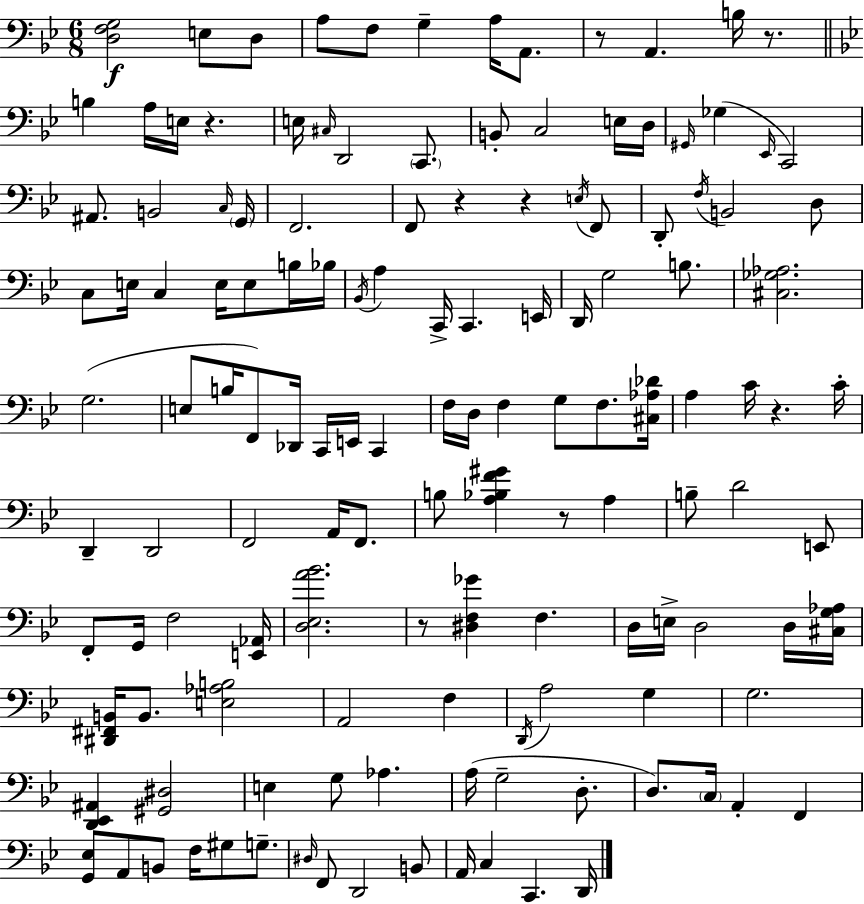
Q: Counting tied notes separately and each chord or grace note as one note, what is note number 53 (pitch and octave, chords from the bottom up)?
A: [C#3,Gb3,Ab3]